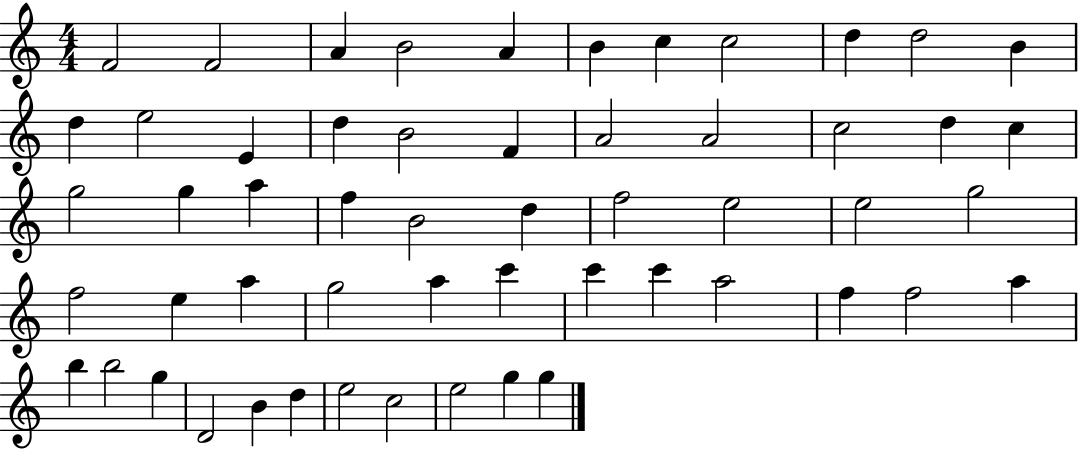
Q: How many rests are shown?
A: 0